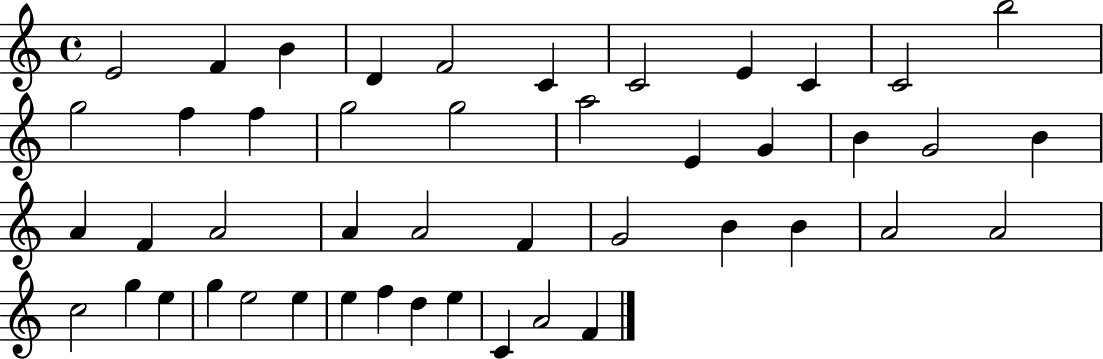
E4/h F4/q B4/q D4/q F4/h C4/q C4/h E4/q C4/q C4/h B5/h G5/h F5/q F5/q G5/h G5/h A5/h E4/q G4/q B4/q G4/h B4/q A4/q F4/q A4/h A4/q A4/h F4/q G4/h B4/q B4/q A4/h A4/h C5/h G5/q E5/q G5/q E5/h E5/q E5/q F5/q D5/q E5/q C4/q A4/h F4/q